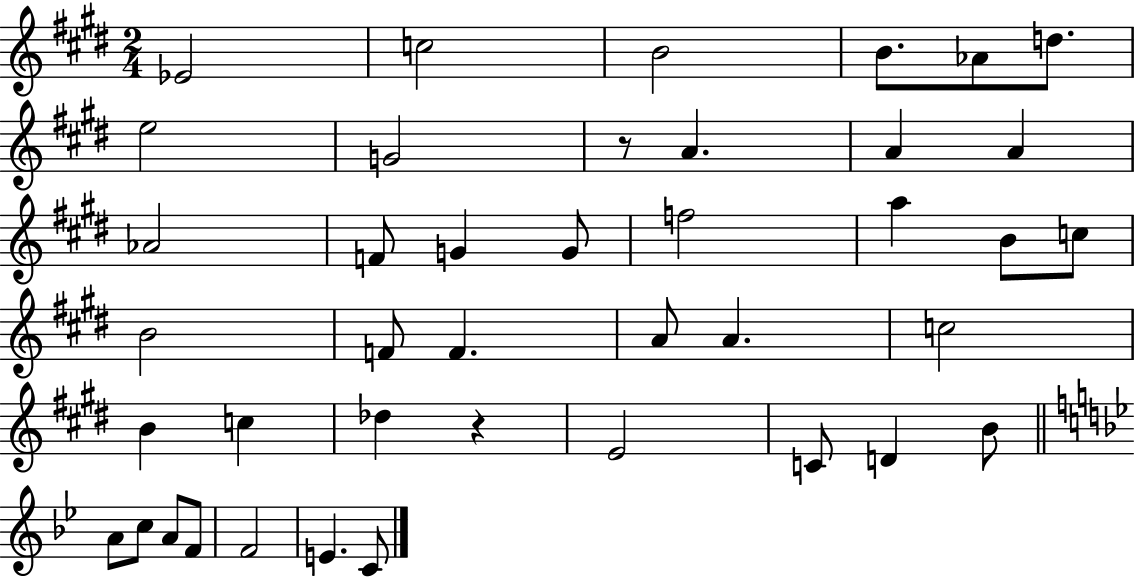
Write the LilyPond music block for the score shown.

{
  \clef treble
  \numericTimeSignature
  \time 2/4
  \key e \major
  ees'2 | c''2 | b'2 | b'8. aes'8 d''8. | \break e''2 | g'2 | r8 a'4. | a'4 a'4 | \break aes'2 | f'8 g'4 g'8 | f''2 | a''4 b'8 c''8 | \break b'2 | f'8 f'4. | a'8 a'4. | c''2 | \break b'4 c''4 | des''4 r4 | e'2 | c'8 d'4 b'8 | \break \bar "||" \break \key g \minor a'8 c''8 a'8 f'8 | f'2 | e'4. c'8 | \bar "|."
}